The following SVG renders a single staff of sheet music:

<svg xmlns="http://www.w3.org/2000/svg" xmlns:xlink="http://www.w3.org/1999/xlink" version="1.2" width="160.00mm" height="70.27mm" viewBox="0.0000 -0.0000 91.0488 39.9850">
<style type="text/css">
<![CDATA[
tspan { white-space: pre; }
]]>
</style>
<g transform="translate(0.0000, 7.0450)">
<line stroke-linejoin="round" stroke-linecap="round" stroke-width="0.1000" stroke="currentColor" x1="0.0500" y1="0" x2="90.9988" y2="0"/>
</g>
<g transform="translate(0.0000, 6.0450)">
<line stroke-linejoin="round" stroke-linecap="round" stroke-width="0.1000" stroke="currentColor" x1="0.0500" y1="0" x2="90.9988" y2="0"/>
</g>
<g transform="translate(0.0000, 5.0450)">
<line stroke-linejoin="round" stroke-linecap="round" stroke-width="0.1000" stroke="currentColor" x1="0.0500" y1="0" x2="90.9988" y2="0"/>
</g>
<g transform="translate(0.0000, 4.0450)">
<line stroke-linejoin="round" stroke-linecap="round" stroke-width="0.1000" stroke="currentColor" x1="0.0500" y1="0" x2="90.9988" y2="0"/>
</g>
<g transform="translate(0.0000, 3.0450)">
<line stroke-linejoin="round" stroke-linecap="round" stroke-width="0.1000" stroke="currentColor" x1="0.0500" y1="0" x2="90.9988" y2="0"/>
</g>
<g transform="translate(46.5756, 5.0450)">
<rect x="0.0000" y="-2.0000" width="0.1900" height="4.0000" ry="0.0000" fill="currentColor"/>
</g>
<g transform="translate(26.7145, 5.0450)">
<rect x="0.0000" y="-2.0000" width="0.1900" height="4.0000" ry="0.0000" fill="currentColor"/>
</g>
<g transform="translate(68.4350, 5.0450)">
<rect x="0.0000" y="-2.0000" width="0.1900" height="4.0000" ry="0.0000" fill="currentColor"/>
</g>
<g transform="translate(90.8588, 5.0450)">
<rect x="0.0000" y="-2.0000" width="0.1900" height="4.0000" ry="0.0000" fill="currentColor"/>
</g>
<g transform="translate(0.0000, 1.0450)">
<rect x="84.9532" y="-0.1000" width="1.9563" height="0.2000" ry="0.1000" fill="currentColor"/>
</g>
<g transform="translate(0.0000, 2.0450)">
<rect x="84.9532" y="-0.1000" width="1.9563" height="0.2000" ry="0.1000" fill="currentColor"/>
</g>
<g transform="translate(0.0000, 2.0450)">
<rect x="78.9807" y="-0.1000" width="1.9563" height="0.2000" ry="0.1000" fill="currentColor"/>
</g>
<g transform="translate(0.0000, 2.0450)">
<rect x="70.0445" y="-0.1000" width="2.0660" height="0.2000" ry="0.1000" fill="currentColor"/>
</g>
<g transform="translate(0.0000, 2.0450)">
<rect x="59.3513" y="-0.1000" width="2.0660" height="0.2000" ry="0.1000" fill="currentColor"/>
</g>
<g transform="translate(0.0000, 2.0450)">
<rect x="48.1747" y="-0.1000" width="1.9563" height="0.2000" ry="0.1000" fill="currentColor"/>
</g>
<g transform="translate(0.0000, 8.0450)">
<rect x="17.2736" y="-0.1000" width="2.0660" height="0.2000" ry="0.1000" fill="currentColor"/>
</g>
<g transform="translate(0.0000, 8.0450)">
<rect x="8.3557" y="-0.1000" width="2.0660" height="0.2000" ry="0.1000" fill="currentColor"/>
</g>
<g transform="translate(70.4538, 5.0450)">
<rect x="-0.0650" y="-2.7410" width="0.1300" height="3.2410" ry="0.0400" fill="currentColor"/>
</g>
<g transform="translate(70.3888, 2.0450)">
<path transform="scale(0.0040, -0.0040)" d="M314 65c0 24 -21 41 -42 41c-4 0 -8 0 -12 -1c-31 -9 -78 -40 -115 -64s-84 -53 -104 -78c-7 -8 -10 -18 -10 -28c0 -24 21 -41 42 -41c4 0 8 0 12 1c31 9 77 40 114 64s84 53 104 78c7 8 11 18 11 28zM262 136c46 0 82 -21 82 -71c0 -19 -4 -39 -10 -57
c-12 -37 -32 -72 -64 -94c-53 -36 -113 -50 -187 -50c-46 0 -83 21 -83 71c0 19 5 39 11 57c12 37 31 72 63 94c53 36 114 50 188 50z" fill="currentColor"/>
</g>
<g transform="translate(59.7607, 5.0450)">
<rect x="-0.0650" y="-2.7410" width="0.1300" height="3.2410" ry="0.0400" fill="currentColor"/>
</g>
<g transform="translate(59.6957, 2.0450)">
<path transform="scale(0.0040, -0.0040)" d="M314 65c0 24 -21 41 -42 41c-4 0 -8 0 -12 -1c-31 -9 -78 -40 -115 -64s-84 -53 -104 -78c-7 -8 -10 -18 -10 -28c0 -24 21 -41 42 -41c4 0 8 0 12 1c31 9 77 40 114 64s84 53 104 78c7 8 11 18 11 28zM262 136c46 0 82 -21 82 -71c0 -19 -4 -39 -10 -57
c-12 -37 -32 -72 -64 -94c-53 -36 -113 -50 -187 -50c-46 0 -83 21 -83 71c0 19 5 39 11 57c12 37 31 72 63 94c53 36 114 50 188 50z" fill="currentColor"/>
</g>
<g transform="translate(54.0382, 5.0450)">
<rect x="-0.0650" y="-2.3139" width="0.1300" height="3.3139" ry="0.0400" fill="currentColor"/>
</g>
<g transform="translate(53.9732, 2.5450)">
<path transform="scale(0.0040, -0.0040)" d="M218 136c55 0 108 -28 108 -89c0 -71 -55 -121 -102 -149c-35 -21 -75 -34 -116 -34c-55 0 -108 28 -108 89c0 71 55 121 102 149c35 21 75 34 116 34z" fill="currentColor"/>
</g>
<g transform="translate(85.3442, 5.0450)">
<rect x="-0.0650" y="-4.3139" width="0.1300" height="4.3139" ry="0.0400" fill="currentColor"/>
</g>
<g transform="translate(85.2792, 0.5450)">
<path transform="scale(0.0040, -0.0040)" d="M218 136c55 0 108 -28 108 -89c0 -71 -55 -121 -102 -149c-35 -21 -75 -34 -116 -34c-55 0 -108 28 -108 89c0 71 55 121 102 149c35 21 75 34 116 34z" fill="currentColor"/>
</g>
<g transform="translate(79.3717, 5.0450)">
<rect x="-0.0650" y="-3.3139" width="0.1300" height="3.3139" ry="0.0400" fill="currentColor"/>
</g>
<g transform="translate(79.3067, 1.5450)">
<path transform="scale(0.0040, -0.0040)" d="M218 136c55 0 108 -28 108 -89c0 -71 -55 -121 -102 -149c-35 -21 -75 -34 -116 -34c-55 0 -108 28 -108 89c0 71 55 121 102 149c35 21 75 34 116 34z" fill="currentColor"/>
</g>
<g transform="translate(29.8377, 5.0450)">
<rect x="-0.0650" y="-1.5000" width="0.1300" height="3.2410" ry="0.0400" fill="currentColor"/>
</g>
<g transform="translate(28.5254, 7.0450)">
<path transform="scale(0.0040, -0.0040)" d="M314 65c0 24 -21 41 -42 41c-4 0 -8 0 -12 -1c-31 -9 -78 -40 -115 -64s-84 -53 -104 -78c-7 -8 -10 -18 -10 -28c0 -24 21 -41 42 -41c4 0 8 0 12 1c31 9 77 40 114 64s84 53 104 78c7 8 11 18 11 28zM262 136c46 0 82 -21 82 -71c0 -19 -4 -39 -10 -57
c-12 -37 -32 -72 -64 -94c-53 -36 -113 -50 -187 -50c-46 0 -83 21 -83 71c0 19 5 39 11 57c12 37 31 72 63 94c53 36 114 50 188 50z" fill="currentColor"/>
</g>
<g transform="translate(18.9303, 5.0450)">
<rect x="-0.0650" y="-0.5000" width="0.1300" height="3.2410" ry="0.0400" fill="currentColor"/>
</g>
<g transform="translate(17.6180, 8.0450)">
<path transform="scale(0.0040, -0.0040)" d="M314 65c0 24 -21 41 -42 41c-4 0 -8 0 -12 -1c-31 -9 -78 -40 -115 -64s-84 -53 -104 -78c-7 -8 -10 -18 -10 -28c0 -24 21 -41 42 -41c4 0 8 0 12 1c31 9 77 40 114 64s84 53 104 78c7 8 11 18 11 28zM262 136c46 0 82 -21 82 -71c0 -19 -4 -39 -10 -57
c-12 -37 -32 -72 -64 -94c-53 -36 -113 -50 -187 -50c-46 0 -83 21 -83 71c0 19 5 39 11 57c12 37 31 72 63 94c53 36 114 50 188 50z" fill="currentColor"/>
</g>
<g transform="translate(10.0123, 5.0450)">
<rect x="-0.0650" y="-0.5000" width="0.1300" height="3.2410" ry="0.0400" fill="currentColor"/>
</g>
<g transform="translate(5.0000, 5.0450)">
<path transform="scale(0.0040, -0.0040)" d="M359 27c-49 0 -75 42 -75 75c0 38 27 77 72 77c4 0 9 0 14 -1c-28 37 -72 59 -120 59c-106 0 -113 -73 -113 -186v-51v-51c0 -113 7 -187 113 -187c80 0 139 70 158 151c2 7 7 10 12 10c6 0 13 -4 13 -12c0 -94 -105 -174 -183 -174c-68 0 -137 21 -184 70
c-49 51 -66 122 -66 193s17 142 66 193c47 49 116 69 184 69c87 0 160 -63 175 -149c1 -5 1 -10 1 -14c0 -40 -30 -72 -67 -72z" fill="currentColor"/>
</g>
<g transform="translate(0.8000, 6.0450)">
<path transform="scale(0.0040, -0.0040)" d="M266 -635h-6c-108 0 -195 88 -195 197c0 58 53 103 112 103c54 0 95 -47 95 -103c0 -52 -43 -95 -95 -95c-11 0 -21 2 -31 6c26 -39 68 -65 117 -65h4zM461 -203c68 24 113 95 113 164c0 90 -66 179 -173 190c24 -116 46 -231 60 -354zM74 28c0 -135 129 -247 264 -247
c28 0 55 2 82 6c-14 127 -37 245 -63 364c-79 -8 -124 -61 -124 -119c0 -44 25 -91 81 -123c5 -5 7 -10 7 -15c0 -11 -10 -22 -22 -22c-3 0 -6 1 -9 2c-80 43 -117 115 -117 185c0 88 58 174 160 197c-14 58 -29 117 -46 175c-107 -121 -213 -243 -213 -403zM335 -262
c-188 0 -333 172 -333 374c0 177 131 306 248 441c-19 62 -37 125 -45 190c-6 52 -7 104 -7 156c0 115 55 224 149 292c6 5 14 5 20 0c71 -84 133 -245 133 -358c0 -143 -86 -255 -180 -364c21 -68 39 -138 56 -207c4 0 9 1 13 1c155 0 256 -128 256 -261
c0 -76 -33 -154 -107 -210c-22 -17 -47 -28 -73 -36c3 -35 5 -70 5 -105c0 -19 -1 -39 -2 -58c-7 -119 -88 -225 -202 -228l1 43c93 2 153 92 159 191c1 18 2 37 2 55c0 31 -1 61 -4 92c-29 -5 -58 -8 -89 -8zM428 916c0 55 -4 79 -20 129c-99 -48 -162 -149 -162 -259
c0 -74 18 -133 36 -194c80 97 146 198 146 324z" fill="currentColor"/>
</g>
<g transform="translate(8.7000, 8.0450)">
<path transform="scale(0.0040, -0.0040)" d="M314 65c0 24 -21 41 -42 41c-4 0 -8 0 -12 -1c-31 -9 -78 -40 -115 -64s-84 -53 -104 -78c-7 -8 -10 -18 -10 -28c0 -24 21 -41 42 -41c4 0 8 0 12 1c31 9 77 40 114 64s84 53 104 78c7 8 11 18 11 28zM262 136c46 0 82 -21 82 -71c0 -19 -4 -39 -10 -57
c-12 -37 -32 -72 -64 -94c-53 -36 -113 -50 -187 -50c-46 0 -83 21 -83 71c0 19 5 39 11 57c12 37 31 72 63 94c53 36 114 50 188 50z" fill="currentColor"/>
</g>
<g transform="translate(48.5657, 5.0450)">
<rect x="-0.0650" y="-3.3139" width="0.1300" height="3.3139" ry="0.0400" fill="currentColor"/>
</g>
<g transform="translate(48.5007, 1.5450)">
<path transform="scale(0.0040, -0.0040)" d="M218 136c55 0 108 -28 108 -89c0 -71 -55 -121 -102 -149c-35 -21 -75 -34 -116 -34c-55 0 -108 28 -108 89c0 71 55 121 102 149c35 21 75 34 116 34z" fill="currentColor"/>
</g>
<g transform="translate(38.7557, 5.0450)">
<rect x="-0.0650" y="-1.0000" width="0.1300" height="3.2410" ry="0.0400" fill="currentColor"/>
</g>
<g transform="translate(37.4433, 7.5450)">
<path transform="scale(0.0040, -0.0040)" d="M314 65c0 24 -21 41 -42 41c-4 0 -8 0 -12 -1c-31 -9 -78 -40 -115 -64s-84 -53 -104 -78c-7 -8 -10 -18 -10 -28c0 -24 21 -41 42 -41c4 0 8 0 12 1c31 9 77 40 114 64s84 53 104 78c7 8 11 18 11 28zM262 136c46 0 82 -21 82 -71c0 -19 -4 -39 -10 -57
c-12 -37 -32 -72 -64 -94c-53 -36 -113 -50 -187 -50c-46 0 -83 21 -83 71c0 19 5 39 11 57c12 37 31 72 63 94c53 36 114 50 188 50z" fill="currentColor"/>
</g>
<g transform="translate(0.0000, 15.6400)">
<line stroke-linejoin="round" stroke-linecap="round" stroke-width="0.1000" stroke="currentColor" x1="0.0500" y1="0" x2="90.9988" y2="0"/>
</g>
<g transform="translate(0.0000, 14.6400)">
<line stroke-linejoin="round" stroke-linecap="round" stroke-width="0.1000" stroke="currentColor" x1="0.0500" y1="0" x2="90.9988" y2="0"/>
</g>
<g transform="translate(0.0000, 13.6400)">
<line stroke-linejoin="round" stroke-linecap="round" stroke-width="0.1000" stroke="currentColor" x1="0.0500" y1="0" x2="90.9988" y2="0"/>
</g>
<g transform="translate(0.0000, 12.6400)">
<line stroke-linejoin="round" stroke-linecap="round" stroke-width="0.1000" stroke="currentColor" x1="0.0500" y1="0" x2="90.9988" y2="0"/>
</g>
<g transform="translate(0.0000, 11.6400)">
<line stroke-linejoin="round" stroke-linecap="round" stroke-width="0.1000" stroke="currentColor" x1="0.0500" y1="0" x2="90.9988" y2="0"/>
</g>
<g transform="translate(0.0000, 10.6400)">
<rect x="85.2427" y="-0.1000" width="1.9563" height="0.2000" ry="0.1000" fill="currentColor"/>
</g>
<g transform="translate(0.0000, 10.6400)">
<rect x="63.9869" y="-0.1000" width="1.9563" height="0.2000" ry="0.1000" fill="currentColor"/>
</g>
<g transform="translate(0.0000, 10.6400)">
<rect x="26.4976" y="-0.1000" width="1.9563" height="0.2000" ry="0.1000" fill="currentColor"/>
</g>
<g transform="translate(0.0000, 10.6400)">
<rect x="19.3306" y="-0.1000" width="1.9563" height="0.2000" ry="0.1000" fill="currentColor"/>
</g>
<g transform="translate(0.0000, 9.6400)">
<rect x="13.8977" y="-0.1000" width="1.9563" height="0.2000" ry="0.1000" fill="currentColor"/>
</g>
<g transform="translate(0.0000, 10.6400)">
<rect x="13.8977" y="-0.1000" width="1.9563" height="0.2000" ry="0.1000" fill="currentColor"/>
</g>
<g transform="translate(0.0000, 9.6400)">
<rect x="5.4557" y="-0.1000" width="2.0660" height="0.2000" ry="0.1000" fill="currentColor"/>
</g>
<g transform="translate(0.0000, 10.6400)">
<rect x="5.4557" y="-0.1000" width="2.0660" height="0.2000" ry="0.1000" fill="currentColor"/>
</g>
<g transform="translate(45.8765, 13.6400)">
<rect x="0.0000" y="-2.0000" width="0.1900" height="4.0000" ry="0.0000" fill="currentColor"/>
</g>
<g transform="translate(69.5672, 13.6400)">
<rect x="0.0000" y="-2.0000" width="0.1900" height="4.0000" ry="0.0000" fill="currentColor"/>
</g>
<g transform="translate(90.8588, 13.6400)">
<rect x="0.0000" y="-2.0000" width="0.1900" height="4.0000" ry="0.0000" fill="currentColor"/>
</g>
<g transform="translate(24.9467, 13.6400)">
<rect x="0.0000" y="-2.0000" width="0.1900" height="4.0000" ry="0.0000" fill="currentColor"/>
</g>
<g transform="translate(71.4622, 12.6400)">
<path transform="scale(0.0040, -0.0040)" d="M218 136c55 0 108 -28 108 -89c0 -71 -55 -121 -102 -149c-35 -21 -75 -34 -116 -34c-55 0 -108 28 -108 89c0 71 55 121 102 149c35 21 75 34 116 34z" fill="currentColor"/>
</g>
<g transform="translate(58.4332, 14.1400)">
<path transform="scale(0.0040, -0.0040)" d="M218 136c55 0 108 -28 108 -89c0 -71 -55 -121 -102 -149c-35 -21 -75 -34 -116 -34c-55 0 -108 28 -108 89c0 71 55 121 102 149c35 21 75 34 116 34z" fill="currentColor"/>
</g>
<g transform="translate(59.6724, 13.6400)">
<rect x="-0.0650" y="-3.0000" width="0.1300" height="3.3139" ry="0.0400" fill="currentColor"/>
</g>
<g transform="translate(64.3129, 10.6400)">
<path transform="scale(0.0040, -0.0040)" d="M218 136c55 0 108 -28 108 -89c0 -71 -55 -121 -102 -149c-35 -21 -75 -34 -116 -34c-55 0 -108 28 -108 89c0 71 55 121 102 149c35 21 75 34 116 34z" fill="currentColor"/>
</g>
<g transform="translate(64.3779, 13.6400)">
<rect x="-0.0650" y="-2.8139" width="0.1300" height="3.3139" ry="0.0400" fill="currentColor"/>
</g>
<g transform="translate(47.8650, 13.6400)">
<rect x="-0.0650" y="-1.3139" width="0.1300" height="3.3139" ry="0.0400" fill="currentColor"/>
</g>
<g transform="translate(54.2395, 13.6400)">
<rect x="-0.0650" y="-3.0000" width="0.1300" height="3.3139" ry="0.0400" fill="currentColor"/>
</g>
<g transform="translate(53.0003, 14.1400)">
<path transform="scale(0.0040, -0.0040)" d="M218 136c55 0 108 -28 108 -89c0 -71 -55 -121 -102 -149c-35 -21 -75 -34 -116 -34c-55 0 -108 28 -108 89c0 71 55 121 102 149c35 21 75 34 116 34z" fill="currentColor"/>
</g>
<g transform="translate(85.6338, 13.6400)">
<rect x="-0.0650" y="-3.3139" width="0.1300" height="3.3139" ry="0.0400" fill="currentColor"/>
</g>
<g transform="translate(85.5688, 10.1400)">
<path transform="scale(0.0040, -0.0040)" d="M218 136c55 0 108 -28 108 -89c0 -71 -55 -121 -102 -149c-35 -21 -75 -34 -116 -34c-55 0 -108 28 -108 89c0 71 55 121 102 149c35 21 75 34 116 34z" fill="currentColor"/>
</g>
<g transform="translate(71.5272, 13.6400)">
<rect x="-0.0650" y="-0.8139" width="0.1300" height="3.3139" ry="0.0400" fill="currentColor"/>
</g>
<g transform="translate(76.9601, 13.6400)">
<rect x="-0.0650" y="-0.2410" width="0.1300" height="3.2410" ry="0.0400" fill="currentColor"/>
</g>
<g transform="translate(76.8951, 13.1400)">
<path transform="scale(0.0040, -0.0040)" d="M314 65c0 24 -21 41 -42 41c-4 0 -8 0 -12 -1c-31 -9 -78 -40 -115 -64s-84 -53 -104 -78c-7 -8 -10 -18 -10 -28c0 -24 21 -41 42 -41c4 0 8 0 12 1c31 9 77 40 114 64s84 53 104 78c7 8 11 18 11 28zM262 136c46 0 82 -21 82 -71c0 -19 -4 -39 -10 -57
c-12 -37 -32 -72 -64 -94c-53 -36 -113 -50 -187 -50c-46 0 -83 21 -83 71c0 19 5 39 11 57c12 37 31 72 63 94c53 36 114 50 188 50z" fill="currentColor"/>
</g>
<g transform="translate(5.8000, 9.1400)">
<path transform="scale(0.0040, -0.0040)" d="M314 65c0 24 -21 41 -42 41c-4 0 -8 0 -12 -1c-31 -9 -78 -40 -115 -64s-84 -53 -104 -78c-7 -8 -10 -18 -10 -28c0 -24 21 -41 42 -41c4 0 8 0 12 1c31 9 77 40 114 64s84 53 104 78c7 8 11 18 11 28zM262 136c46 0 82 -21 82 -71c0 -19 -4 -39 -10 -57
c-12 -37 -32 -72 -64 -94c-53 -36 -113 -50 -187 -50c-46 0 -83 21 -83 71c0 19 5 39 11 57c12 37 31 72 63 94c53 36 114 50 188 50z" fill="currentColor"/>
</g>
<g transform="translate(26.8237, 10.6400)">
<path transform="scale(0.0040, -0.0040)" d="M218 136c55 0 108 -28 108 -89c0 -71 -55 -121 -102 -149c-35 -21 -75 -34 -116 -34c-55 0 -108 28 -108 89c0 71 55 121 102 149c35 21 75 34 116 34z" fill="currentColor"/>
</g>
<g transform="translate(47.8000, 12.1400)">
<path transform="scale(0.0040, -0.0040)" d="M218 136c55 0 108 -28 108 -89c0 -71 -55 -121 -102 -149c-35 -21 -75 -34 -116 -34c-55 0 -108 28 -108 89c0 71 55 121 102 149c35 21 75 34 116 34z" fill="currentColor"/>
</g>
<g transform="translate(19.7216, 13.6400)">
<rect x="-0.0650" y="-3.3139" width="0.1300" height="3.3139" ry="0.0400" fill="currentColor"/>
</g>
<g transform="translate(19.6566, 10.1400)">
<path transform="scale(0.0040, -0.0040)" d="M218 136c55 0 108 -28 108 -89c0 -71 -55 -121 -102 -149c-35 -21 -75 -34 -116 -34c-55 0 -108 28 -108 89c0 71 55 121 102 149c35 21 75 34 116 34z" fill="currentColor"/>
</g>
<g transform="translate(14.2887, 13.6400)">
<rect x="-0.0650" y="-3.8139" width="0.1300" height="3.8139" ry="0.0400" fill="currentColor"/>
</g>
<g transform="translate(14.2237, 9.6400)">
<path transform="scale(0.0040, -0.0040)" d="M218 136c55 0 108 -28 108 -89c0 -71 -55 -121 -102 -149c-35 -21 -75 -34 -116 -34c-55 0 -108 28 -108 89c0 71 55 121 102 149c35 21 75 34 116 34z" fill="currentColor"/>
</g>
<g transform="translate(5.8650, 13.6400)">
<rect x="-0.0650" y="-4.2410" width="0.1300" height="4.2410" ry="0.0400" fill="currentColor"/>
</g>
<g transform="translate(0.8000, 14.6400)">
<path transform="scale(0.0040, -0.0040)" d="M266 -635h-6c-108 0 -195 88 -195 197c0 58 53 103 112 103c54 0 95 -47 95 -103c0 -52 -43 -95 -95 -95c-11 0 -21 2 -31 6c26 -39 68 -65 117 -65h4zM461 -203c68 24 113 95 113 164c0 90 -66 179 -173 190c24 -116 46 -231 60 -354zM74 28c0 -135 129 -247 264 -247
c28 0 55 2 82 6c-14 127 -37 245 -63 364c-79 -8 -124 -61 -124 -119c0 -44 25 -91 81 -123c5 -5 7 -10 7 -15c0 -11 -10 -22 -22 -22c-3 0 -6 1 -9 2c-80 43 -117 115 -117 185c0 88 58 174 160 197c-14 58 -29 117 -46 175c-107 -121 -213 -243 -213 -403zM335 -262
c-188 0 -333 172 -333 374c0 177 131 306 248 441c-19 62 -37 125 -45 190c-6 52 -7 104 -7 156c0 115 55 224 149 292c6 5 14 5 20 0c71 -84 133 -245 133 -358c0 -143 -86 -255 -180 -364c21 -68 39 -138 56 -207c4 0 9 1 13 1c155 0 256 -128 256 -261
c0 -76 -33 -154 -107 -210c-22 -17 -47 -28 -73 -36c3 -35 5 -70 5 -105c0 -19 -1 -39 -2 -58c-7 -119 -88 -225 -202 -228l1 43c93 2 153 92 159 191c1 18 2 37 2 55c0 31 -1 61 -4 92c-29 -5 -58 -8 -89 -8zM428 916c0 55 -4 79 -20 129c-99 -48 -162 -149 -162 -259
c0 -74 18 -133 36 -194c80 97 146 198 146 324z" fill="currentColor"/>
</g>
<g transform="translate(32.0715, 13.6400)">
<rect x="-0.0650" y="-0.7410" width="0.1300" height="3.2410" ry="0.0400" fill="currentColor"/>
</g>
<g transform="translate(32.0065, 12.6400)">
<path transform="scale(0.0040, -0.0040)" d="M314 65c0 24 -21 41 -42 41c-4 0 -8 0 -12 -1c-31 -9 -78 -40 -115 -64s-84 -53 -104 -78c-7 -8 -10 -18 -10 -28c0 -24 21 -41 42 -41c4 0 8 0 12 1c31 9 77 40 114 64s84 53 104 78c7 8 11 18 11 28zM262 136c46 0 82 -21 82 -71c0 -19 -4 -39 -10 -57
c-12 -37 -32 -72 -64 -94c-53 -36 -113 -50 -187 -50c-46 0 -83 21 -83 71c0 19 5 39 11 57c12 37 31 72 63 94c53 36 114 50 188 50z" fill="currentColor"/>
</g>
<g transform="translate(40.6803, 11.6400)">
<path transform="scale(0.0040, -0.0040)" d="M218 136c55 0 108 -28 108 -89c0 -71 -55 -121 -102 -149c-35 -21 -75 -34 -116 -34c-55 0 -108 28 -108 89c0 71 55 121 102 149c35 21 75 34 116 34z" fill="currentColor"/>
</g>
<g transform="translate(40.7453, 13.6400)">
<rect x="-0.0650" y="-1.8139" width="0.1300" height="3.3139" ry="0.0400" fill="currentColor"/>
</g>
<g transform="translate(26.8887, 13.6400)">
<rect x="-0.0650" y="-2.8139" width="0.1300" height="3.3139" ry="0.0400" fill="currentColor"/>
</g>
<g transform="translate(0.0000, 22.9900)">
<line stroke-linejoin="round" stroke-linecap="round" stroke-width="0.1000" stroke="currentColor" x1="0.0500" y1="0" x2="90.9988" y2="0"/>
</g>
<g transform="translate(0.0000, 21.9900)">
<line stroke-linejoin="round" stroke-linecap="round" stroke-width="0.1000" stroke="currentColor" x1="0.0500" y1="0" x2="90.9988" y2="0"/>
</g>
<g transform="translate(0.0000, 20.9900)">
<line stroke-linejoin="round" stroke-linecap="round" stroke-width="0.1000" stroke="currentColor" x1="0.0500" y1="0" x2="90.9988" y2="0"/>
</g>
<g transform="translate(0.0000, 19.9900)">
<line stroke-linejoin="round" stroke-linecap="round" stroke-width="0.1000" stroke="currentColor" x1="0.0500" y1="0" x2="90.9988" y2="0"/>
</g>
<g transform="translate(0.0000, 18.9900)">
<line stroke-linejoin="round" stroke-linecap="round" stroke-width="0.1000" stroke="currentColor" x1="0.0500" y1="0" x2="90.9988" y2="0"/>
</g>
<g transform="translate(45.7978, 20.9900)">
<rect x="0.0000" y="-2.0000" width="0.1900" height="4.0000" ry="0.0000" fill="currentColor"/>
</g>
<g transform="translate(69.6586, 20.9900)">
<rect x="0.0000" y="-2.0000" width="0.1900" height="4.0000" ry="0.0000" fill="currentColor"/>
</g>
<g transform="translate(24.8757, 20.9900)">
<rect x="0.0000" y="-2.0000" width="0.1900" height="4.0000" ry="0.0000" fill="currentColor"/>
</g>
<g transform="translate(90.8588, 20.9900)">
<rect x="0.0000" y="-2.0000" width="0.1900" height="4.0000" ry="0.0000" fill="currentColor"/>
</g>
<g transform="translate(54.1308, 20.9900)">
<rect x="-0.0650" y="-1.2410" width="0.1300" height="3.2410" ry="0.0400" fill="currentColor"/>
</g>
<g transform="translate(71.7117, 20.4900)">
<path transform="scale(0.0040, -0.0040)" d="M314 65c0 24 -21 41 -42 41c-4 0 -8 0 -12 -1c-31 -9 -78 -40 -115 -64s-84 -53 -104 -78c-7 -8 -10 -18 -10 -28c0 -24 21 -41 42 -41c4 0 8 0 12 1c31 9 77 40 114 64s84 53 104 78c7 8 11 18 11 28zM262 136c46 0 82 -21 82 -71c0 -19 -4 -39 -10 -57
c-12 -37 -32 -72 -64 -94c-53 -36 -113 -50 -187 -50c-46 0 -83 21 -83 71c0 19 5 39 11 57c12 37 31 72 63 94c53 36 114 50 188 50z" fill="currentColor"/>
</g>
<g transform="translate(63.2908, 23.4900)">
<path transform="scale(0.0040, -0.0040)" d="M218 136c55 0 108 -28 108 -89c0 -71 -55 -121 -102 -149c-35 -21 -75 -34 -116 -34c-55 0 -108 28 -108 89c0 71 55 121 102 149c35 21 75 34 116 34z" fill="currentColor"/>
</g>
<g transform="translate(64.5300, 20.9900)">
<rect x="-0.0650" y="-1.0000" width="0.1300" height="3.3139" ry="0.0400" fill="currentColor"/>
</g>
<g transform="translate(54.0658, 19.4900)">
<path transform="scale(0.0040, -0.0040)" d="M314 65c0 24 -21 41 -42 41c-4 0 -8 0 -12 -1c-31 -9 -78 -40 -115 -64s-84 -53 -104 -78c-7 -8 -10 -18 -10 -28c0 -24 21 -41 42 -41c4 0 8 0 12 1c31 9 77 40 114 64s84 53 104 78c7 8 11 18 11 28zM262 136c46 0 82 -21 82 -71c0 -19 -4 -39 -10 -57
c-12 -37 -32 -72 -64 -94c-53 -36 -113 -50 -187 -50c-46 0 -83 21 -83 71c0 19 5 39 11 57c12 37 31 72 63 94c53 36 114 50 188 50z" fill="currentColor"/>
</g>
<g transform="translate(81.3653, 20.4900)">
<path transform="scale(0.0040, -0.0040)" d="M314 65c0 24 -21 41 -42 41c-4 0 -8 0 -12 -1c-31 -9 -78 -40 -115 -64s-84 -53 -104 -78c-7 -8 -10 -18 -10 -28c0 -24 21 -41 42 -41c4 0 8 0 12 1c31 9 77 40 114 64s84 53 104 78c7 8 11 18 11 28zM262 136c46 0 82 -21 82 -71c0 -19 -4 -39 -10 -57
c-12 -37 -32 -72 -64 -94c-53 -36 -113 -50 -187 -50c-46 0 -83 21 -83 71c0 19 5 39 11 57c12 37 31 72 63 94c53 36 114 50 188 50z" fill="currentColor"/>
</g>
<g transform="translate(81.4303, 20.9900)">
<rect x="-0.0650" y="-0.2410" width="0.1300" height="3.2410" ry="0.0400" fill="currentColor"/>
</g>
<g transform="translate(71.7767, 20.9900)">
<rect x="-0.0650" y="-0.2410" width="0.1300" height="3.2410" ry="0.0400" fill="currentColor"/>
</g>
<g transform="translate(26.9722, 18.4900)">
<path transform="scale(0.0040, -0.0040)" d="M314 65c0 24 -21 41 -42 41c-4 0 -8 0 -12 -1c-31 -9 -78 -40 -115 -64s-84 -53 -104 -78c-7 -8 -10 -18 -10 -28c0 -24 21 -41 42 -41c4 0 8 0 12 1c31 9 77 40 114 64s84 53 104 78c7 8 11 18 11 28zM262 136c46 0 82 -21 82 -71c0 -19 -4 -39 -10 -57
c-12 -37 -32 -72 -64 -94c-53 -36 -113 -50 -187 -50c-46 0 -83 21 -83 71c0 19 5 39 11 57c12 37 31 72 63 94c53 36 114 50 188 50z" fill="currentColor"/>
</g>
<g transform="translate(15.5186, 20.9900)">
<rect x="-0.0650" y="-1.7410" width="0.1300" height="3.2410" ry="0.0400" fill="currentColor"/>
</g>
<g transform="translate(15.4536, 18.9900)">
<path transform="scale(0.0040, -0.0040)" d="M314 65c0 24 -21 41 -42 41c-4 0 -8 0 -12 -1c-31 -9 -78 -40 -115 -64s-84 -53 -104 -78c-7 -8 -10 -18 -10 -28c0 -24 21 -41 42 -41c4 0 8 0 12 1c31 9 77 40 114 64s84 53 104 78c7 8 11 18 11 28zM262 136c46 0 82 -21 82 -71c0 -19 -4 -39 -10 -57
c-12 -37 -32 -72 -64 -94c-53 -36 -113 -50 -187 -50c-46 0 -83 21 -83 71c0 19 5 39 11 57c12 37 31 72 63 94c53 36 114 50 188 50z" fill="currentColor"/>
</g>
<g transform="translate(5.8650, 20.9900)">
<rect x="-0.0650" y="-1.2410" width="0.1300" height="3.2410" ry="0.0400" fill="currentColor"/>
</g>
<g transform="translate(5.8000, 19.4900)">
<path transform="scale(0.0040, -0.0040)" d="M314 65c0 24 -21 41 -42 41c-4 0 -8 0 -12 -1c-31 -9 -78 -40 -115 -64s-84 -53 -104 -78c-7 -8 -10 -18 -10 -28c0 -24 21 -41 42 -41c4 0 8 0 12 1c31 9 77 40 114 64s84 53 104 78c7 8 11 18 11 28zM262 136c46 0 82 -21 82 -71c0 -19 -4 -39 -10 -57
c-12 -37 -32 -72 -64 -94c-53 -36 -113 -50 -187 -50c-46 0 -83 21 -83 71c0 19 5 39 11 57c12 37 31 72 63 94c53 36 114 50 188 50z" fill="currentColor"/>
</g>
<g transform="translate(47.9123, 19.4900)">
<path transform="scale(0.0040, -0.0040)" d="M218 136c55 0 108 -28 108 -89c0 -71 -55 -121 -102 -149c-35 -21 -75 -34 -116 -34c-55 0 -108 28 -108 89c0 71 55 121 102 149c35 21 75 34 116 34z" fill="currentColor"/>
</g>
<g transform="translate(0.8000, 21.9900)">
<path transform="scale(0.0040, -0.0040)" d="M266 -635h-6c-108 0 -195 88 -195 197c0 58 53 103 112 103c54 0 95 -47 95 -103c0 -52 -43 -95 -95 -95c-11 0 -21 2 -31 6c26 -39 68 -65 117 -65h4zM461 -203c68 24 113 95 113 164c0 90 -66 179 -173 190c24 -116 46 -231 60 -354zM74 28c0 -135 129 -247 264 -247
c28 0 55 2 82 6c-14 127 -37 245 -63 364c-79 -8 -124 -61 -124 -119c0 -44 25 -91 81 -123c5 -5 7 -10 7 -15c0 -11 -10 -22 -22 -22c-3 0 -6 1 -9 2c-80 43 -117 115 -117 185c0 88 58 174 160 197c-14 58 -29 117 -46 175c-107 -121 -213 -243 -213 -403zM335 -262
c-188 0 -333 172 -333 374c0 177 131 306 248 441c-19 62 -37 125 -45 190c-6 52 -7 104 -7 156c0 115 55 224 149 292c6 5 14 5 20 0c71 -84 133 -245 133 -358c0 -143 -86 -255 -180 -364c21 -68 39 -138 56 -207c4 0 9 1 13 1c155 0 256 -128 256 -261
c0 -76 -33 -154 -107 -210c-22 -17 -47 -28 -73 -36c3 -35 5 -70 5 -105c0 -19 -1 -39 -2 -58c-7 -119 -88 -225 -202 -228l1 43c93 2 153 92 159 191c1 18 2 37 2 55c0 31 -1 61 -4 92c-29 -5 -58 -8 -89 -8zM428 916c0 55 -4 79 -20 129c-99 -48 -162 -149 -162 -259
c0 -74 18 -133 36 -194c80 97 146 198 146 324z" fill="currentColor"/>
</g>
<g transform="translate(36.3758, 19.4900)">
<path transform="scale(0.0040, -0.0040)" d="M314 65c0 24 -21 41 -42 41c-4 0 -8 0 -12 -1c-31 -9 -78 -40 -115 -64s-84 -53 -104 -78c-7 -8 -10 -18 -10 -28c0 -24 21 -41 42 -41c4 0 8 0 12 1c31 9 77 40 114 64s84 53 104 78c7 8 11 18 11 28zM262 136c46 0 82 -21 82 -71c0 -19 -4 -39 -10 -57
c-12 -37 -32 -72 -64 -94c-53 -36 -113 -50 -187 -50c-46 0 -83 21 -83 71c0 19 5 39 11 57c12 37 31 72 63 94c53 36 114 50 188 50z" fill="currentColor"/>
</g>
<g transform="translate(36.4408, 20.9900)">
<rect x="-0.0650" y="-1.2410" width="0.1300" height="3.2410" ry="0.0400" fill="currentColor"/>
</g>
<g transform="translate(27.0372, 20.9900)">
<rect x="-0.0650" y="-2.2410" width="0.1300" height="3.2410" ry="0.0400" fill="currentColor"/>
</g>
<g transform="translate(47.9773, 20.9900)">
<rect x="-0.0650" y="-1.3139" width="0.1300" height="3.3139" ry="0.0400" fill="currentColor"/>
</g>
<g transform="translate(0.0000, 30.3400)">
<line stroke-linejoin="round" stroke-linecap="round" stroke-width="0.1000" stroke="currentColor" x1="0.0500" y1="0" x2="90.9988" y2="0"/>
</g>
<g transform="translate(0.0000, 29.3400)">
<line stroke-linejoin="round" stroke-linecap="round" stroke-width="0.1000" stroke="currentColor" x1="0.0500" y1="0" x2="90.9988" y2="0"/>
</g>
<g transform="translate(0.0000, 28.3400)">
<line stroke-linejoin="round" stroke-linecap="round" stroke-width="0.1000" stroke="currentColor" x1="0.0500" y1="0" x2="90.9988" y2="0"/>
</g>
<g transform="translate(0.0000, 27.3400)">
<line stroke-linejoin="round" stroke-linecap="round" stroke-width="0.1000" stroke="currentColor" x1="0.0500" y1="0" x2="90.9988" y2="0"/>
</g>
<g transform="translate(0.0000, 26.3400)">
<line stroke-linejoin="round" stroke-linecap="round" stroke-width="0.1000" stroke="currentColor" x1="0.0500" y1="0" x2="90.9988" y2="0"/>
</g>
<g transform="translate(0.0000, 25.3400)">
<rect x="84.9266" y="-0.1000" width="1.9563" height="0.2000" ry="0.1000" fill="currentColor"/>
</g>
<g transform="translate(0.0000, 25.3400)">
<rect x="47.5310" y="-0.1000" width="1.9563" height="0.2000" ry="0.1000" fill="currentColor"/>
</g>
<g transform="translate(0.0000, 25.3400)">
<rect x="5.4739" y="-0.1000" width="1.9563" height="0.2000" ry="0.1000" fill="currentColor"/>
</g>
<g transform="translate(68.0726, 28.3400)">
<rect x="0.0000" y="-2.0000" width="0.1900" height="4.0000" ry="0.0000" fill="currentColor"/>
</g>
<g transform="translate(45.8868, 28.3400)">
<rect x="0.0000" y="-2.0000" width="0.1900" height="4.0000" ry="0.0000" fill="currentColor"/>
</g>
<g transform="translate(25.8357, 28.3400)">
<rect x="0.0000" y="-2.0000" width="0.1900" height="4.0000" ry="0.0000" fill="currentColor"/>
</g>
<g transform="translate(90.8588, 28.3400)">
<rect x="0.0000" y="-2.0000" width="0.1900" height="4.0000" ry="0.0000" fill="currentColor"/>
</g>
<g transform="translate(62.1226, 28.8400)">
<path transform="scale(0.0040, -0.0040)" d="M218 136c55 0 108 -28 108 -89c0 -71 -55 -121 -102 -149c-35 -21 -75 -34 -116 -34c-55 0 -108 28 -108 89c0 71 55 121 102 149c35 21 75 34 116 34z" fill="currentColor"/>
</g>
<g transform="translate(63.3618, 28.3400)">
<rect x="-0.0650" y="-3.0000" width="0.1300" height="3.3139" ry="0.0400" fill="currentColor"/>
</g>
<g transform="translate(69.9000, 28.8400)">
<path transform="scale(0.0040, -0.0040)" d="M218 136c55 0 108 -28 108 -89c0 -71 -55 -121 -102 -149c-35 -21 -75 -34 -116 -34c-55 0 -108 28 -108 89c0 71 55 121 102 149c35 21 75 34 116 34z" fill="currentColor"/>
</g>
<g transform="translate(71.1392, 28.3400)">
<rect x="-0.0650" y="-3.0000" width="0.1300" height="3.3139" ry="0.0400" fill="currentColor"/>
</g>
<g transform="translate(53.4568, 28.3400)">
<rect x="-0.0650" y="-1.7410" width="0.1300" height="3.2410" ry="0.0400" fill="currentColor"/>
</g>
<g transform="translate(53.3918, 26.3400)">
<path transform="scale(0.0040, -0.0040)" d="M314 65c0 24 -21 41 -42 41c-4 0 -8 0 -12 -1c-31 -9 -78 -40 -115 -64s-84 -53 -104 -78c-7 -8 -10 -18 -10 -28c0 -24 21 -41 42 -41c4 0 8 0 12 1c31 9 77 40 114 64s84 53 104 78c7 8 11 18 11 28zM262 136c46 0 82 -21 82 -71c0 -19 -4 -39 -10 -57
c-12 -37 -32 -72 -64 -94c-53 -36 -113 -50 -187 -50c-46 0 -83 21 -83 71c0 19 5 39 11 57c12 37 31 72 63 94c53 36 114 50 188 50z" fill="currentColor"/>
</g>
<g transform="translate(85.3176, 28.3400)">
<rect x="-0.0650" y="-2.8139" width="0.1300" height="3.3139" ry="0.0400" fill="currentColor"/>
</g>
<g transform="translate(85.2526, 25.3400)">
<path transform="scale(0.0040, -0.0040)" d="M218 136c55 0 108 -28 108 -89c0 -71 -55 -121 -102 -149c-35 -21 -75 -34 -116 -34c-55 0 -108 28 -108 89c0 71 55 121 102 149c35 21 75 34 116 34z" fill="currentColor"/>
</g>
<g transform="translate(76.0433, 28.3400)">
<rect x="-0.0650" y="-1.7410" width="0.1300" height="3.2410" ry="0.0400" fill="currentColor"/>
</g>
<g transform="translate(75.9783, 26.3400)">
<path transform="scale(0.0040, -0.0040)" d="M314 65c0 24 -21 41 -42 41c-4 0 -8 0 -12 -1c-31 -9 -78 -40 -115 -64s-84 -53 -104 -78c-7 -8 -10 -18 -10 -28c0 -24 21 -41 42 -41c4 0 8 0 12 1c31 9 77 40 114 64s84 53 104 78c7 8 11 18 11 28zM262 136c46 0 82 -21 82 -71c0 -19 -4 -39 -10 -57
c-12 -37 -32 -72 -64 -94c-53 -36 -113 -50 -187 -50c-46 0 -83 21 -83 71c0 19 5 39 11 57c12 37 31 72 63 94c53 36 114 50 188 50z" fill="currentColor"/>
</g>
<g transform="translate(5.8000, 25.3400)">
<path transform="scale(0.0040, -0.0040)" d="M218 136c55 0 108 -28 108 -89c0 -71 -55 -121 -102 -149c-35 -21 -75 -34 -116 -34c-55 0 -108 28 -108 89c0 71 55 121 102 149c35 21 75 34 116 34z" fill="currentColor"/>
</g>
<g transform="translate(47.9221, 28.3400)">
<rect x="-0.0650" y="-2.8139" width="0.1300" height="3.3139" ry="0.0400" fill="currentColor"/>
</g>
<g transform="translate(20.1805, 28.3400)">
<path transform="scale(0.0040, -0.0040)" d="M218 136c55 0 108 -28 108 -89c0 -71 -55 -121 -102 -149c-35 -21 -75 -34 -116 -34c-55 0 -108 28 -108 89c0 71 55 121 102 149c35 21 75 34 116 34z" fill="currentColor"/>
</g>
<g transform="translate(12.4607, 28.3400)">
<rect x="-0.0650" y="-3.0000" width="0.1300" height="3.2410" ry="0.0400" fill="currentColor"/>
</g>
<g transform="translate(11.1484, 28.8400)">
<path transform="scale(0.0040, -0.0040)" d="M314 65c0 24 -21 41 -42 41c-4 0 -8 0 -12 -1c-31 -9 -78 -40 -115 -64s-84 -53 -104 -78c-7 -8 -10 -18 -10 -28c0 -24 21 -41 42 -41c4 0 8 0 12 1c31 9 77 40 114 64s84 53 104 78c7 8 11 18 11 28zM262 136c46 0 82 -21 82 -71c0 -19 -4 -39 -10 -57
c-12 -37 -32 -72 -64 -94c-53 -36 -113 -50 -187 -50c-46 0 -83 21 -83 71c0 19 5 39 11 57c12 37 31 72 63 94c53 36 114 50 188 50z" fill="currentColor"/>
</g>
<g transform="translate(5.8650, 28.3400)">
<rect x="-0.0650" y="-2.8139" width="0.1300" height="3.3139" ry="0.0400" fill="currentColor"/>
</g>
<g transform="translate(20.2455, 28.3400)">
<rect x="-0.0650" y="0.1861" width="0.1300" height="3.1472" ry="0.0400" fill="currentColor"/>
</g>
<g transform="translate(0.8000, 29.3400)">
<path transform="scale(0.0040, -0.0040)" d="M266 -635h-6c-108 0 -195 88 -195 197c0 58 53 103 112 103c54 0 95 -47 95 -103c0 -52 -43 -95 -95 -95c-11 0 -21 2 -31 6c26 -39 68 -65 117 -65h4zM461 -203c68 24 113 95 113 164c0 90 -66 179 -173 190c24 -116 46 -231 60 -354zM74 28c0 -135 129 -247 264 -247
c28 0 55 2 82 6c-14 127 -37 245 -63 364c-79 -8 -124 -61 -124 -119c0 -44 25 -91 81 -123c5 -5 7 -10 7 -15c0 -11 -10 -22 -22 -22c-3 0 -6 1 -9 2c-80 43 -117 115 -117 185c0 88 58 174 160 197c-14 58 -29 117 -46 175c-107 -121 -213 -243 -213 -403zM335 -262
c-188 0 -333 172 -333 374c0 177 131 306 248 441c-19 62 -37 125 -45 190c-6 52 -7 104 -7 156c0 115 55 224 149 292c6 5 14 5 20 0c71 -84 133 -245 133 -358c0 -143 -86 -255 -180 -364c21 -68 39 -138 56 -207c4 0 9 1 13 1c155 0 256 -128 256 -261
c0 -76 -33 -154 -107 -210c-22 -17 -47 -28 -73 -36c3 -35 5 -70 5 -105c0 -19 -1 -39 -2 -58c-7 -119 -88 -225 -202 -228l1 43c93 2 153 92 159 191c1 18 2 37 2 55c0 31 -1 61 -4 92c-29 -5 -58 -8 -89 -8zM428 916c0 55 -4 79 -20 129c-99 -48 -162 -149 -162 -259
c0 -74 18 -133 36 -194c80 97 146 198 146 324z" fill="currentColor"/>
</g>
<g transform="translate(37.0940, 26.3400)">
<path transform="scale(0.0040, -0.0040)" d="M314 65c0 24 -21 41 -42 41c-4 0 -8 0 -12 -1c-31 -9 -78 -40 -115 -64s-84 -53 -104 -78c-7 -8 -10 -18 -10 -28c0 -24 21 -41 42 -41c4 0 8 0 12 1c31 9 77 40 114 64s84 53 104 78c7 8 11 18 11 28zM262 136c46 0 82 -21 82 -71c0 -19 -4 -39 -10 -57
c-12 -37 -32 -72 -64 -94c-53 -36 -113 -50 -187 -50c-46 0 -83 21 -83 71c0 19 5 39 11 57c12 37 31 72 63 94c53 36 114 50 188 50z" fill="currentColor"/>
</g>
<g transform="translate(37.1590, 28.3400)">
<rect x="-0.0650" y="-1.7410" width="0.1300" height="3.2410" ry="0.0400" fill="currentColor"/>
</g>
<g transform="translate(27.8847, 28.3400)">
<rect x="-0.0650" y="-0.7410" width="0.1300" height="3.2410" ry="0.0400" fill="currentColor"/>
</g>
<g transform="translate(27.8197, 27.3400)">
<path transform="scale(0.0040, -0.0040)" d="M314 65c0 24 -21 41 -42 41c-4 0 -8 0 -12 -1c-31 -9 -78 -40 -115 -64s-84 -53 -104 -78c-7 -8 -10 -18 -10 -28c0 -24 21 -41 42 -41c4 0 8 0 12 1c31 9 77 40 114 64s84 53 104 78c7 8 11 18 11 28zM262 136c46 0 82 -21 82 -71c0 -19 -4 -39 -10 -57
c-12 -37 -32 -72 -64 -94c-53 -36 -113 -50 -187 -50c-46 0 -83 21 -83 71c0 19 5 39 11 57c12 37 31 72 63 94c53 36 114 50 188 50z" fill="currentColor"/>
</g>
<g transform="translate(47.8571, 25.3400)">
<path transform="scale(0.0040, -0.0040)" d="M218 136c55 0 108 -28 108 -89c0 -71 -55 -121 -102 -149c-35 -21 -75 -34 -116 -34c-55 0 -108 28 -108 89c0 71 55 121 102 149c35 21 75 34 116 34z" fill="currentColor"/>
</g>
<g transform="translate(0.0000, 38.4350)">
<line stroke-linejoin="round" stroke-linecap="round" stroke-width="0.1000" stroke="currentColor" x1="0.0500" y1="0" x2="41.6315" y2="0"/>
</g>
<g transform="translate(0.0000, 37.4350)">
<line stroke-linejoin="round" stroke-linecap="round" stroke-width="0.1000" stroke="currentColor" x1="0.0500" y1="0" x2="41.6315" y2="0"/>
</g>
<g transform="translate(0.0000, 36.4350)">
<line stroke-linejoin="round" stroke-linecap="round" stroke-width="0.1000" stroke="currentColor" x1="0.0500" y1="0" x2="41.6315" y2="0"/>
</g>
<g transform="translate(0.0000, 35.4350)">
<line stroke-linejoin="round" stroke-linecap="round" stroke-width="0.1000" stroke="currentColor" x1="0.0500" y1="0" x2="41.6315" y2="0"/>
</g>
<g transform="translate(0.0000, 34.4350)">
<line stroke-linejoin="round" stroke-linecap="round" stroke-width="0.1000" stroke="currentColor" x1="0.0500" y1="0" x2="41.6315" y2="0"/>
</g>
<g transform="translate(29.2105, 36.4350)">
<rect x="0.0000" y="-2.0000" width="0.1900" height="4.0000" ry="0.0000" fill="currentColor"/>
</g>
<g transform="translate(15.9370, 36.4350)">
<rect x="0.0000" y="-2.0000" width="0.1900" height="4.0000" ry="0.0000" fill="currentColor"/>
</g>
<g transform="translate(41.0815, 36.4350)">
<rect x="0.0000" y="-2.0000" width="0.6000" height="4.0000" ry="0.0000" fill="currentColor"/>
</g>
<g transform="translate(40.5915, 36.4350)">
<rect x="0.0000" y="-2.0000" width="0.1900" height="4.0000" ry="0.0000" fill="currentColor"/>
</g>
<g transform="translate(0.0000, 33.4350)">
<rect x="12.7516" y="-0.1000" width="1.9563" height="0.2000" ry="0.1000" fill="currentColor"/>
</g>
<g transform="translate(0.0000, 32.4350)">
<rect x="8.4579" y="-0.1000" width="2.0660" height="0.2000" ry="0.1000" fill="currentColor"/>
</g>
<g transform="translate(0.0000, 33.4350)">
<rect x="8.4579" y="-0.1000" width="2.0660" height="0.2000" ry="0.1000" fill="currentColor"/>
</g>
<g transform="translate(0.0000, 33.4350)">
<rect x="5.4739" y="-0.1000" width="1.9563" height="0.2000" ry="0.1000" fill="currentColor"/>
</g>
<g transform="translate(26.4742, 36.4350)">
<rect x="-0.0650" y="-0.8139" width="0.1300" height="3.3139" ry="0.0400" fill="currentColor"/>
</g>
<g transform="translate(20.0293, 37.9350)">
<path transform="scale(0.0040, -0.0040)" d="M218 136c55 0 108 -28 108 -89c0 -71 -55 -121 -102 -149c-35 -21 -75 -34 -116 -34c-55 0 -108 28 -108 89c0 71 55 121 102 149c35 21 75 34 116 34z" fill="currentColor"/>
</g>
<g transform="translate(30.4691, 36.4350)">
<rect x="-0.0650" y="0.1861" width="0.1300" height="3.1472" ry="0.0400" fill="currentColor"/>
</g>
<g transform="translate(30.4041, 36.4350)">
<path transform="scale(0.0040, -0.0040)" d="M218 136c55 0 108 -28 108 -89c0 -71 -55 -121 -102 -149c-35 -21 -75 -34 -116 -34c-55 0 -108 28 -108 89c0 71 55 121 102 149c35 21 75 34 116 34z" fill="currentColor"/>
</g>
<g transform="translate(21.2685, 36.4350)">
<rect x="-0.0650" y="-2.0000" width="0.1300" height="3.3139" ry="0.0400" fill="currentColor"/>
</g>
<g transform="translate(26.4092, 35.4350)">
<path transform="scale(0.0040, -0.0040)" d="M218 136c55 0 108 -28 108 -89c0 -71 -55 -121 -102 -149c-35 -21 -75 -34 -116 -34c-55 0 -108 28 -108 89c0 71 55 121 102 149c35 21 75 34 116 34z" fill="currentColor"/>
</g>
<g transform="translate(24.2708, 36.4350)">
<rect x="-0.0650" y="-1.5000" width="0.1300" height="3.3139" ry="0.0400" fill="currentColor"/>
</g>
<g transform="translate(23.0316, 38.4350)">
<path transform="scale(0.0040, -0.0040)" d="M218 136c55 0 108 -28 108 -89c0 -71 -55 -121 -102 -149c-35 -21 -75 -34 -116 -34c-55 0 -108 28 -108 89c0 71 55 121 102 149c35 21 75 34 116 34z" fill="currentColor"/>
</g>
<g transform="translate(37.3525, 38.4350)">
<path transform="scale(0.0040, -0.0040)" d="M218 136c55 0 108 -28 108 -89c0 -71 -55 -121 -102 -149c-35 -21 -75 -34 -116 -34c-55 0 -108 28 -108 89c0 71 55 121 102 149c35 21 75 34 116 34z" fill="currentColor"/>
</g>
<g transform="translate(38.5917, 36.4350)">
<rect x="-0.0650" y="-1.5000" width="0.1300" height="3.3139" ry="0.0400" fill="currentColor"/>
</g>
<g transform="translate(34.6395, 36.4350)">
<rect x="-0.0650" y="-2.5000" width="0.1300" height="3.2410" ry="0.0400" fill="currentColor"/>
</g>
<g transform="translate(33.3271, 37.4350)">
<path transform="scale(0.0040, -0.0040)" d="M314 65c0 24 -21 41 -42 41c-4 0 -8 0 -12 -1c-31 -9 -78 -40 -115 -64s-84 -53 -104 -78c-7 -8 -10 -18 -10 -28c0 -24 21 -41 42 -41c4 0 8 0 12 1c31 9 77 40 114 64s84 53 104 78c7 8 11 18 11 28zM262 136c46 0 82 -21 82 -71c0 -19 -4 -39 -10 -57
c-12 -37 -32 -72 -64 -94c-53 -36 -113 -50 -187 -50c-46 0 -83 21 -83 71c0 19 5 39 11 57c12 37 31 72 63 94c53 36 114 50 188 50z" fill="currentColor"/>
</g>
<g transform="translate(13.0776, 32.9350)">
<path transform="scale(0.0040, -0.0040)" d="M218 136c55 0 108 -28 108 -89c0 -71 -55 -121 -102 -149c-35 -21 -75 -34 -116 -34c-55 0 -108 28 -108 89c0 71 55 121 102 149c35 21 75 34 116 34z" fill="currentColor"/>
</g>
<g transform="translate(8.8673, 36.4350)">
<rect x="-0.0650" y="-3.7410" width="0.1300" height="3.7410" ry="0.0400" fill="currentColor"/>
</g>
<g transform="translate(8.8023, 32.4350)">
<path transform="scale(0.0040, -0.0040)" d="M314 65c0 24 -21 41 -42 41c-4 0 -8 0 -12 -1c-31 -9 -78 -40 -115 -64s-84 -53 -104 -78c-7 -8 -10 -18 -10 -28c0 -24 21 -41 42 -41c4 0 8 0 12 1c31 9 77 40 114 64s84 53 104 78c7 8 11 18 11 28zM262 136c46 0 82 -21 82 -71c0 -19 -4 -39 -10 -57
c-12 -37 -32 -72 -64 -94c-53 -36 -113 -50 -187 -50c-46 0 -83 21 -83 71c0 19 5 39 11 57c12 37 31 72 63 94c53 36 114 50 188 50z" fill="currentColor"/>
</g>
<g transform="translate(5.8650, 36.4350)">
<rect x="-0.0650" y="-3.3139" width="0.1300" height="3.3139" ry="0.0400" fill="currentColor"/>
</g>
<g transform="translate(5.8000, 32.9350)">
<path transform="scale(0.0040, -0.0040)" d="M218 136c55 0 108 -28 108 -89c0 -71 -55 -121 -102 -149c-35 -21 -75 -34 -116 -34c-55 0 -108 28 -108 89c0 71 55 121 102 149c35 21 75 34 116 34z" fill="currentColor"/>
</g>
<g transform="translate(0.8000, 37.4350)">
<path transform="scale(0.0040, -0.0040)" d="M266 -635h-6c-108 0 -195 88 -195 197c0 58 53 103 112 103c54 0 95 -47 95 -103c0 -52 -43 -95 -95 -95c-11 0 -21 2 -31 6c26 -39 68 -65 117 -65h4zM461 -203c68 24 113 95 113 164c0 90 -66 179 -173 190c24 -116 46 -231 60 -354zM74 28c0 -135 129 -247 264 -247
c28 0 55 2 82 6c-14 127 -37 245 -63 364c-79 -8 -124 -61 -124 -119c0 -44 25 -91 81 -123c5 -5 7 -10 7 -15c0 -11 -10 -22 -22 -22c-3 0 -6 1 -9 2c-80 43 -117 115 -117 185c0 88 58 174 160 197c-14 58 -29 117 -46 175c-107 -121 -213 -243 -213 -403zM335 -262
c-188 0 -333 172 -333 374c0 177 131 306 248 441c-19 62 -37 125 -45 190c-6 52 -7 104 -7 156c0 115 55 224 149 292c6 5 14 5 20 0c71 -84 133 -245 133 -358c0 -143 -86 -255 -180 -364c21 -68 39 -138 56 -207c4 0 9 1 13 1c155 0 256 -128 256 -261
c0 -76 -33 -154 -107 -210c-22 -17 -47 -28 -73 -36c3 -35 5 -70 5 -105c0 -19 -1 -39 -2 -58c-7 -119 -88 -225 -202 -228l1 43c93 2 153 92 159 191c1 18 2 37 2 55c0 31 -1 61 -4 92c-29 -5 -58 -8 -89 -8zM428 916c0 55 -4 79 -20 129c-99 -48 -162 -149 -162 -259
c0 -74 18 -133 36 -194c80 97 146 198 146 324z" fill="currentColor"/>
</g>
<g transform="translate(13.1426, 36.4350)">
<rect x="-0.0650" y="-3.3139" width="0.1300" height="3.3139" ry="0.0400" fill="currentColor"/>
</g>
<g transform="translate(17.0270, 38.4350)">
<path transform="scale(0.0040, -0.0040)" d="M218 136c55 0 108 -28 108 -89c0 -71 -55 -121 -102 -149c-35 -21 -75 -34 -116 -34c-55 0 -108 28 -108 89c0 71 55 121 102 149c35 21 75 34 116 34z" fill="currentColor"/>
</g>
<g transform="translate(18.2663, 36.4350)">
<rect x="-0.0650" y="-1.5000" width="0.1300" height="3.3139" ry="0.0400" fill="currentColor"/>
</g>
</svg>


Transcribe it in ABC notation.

X:1
T:
M:C
L:1/8
K:C
C4 C4 | E4 D4 | b2 g2 a4 | a4 b2 d'2 |
d'4 c'2 b2 | a2 d4 f2 | e2 A2 A2 a2 | d2 c4 b2 |
e4 f4 | g4 e4 | e2 e4 D2 | c4 c4 |
a2 A4 B2 | d4 f4 | a2 f4 A2 | A2 f4 a2 |
b2 c'4 b2 | E2 F2 E2 d2 | B2 G4 E2 |]